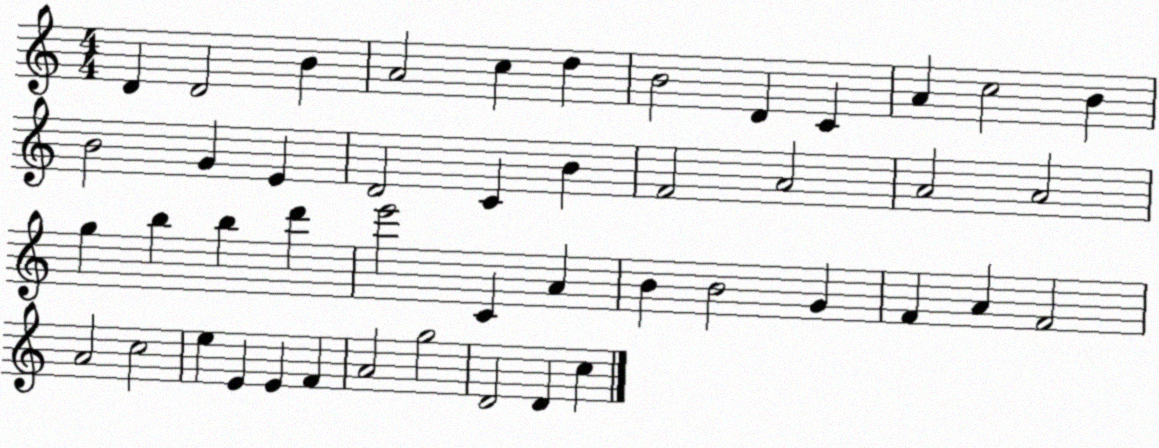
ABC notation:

X:1
T:
M:4/4
L:1/8
K:C
D2 D4 B2 | A4 c2 d2 | B4 D2 C2 | A2 c4 B2 |
B4 G2 E2 | D4 C2 B2 | F4 A4 | A4 A4 |
g2 b2 b2 d'2 | e'4 C2 A2 | B2 B4 G2 | F2 A2 F4 |
A4 c4 | e2 E2 E2 F2 | A4 g4 | D4 D2 c2 |]